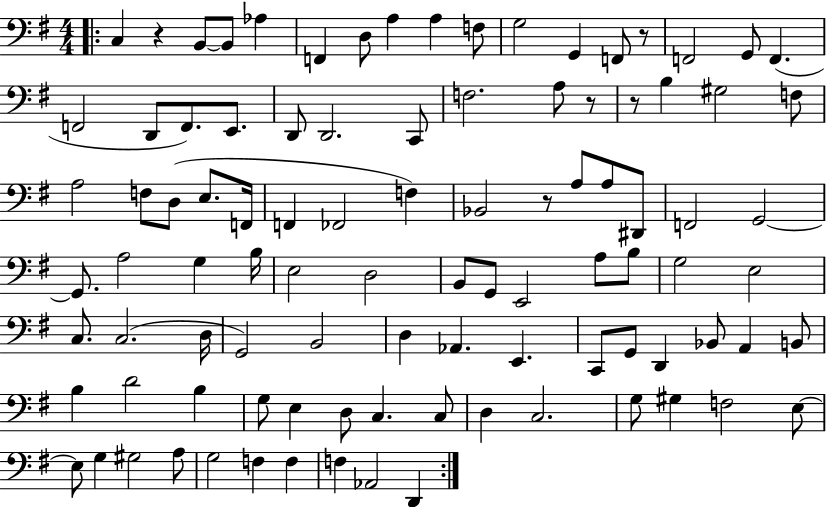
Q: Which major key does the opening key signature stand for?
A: G major